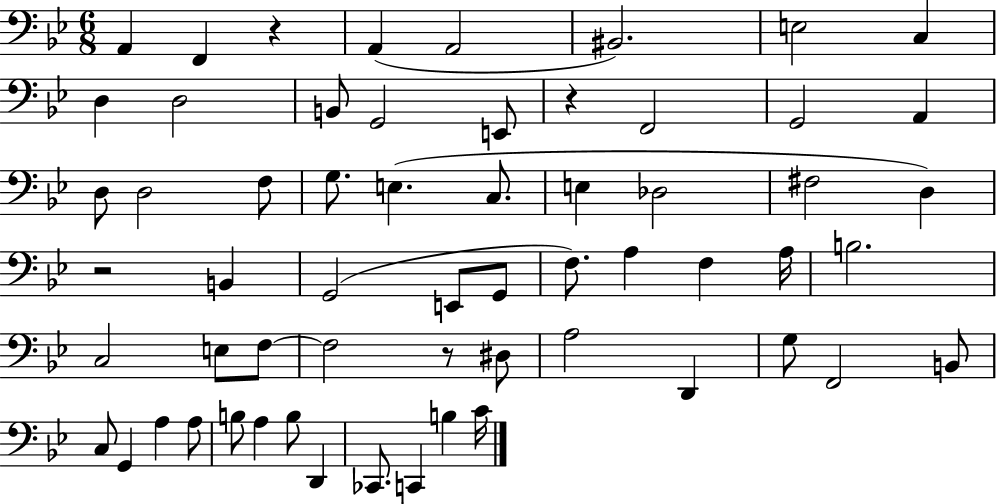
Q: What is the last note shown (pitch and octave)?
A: C4